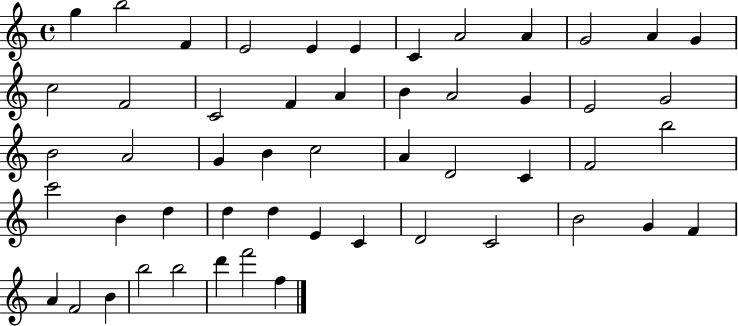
{
  \clef treble
  \time 4/4
  \defaultTimeSignature
  \key c \major
  g''4 b''2 f'4 | e'2 e'4 e'4 | c'4 a'2 a'4 | g'2 a'4 g'4 | \break c''2 f'2 | c'2 f'4 a'4 | b'4 a'2 g'4 | e'2 g'2 | \break b'2 a'2 | g'4 b'4 c''2 | a'4 d'2 c'4 | f'2 b''2 | \break c'''2 b'4 d''4 | d''4 d''4 e'4 c'4 | d'2 c'2 | b'2 g'4 f'4 | \break a'4 f'2 b'4 | b''2 b''2 | d'''4 f'''2 f''4 | \bar "|."
}